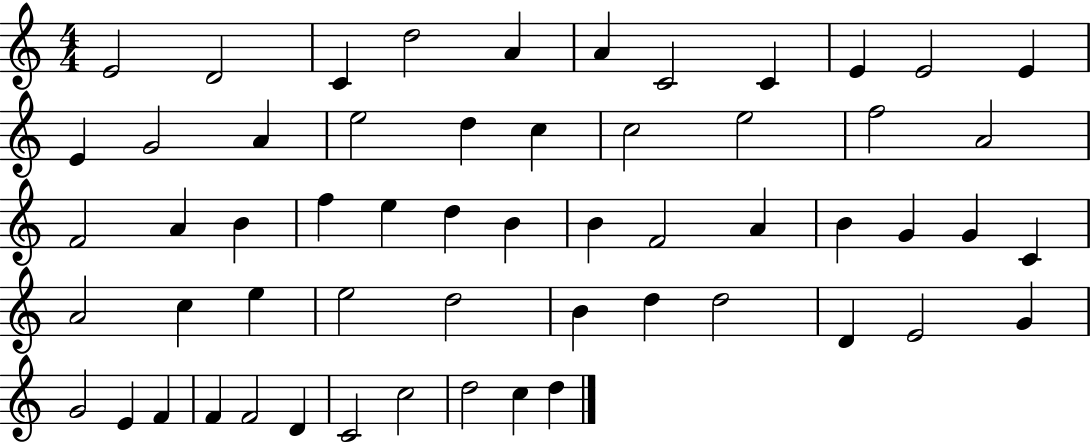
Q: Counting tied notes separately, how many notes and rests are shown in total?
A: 57